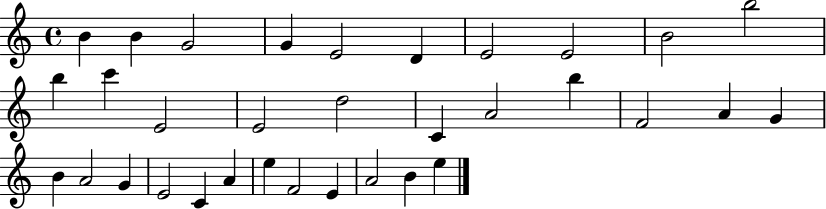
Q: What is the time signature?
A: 4/4